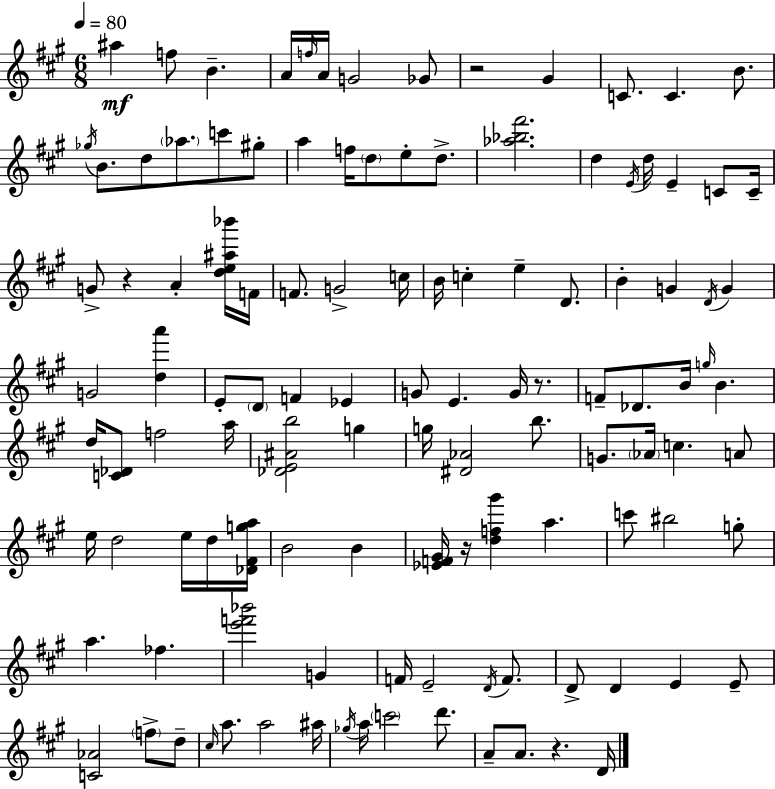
A#5/q F5/e B4/q. A4/s {F5/s} A4/s G4/h Gb4/e R/h G#4/q C4/e. C4/q. B4/e. {Gb5/s} B4/e. D5/e Ab5/e. C6/e G#5/e A5/q F5/s D5/e E5/e D5/e. [Ab5,Bb5,F#6]/h. D5/q {E4/s} D5/s E4/q C4/e C4/s G4/e R/q A4/q [D5,E5,A#5,Bb6]/s F4/s F4/e. G4/h C5/s B4/s C5/q E5/q D4/e. B4/q G4/q {D4/s} G4/q G4/h [D5,A6]/q E4/e D4/e F4/q Eb4/q G4/e E4/q. G4/s R/e. F4/e Db4/e. B4/s {G5/s} B4/q. D5/s [C4,Db4]/e F5/h A5/s [Db4,E4,A#4,B5]/h G5/q G5/s [D#4,Ab4]/h B5/e. G4/e. Ab4/s C5/q. A4/e E5/s D5/h E5/s D5/s [Db4,F#4,G5,A5]/s B4/h B4/q [Eb4,F4,G#4]/s R/s [D5,F5,G#6]/q A5/q. C6/e B#5/h G5/e A5/q. Fb5/q. [E6,F6,Bb6]/h G4/q F4/s E4/h {D4/s} F4/e. D4/e D4/q E4/q E4/e [C4,Ab4]/h F5/e D5/e {C#5/s} A5/e. A5/h A#5/s {Gb5/s} A5/s C6/h D6/e. A4/e A4/e. R/q. D4/s